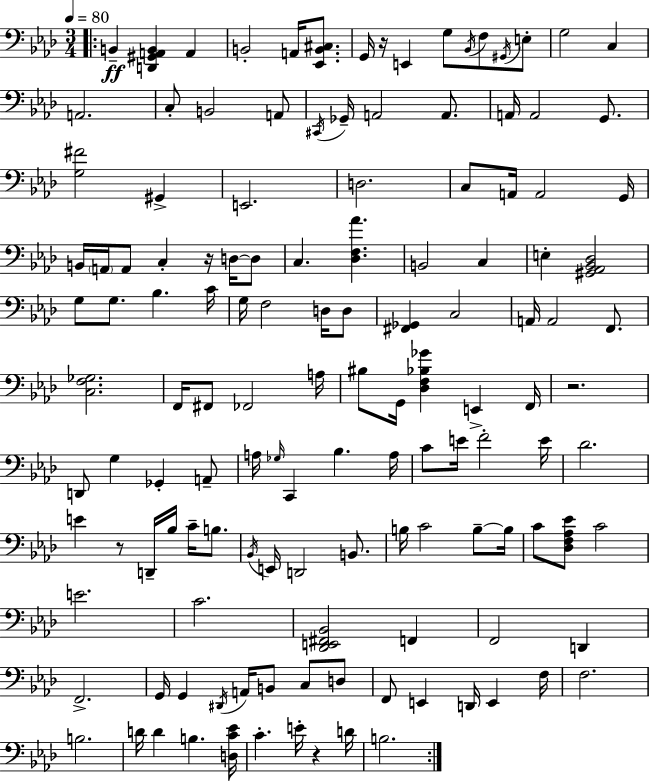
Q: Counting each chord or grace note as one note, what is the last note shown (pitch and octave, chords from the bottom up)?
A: B3